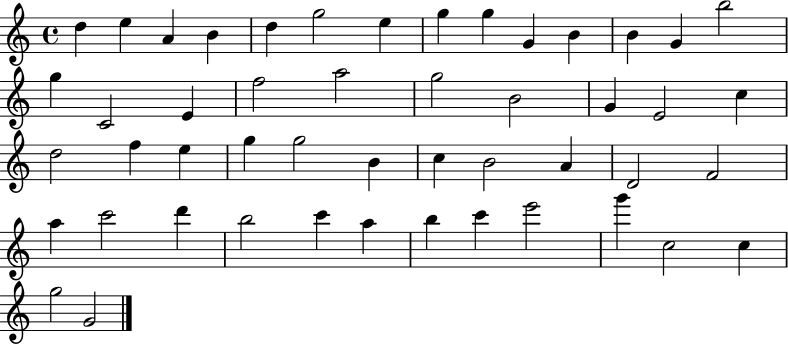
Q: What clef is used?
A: treble